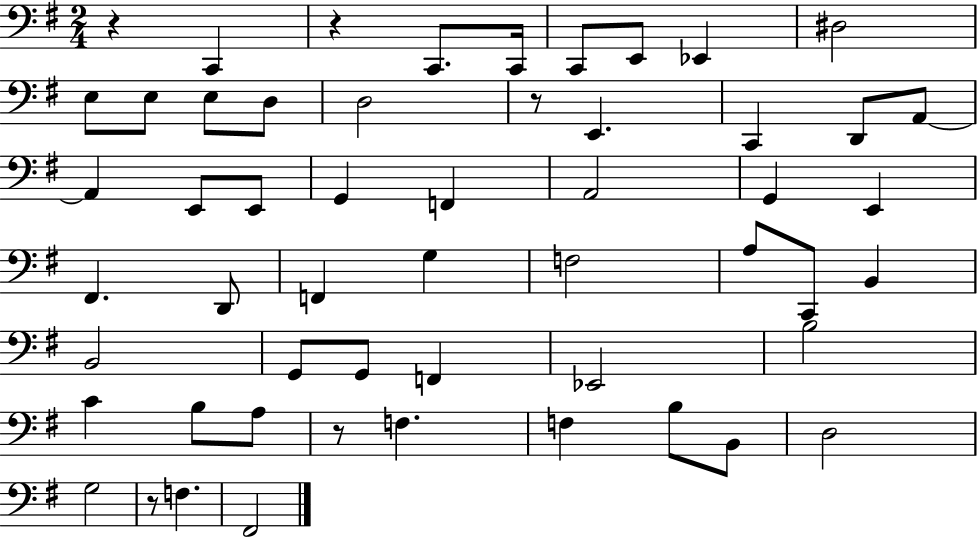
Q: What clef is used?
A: bass